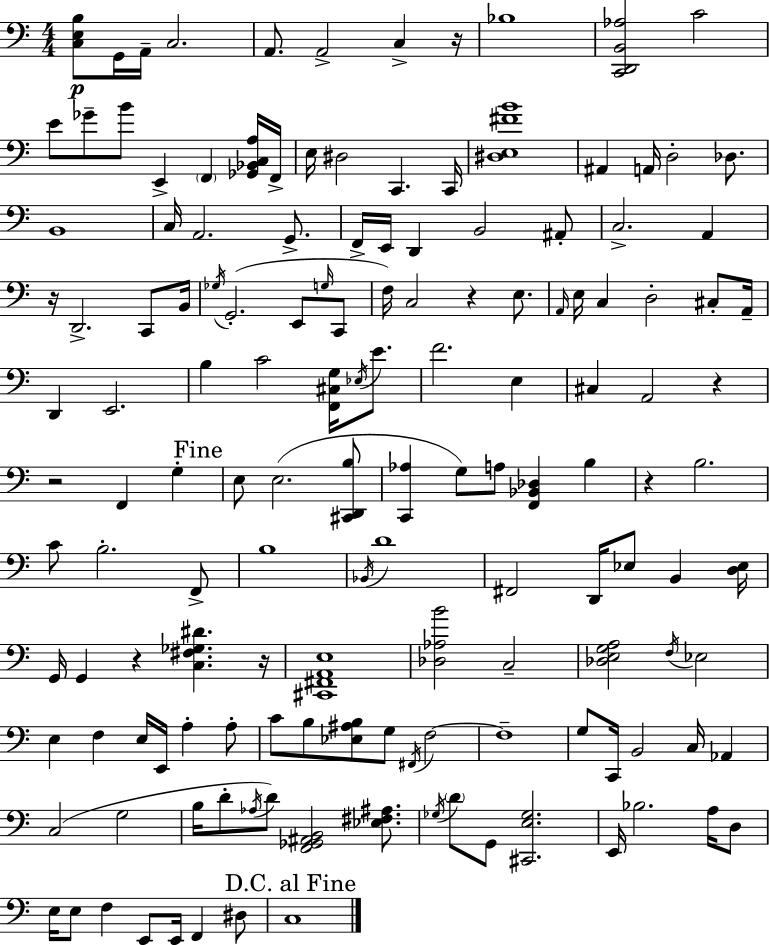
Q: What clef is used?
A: bass